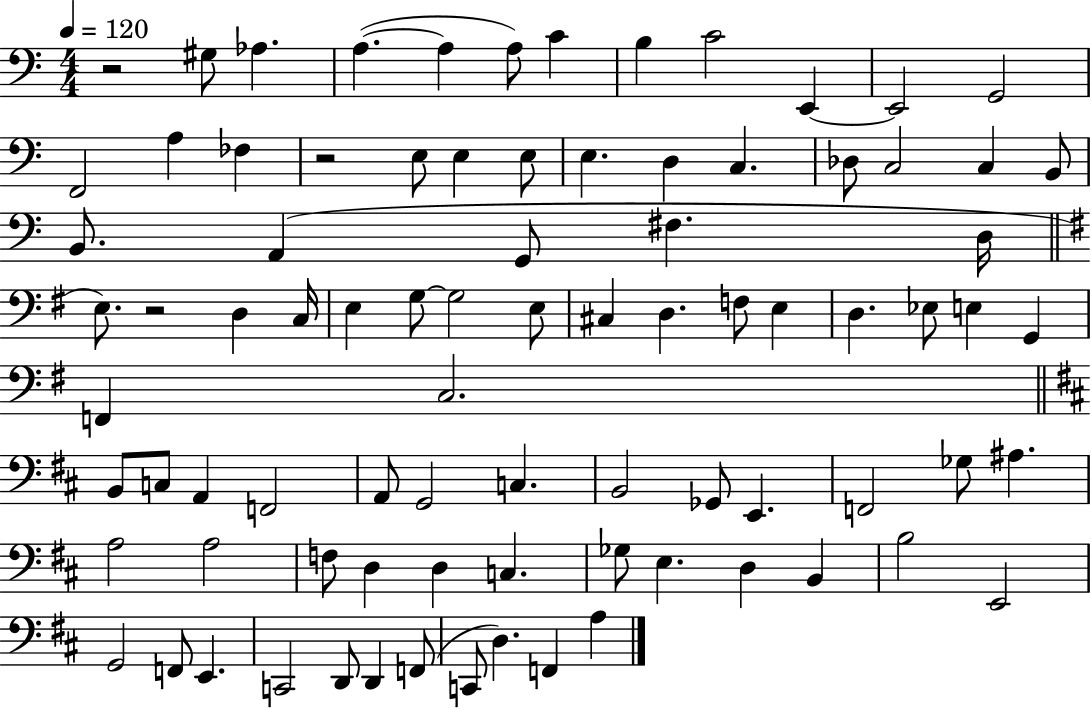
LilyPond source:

{
  \clef bass
  \numericTimeSignature
  \time 4/4
  \key c \major
  \tempo 4 = 120
  r2 gis8 aes4. | a4.~( a4 a8) c'4 | b4 c'2 e,4~ | e,2 g,2 | \break f,2 a4 fes4 | r2 e8 e4 e8 | e4. d4 c4. | des8 c2 c4 b,8 | \break b,8. a,4( g,8 fis4. d16 | \bar "||" \break \key g \major e8.) r2 d4 c16 | e4 g8~ g2 e8 | cis4 d4. f8 e4 | d4. ees8 e4 g,4 | \break f,4 c2. | \bar "||" \break \key d \major b,8 c8 a,4 f,2 | a,8 g,2 c4. | b,2 ges,8 e,4. | f,2 ges8 ais4. | \break a2 a2 | f8 d4 d4 c4. | ges8 e4. d4 b,4 | b2 e,2 | \break g,2 f,8 e,4. | c,2 d,8 d,4 f,8( | c,8 d4.) f,4 a4 | \bar "|."
}